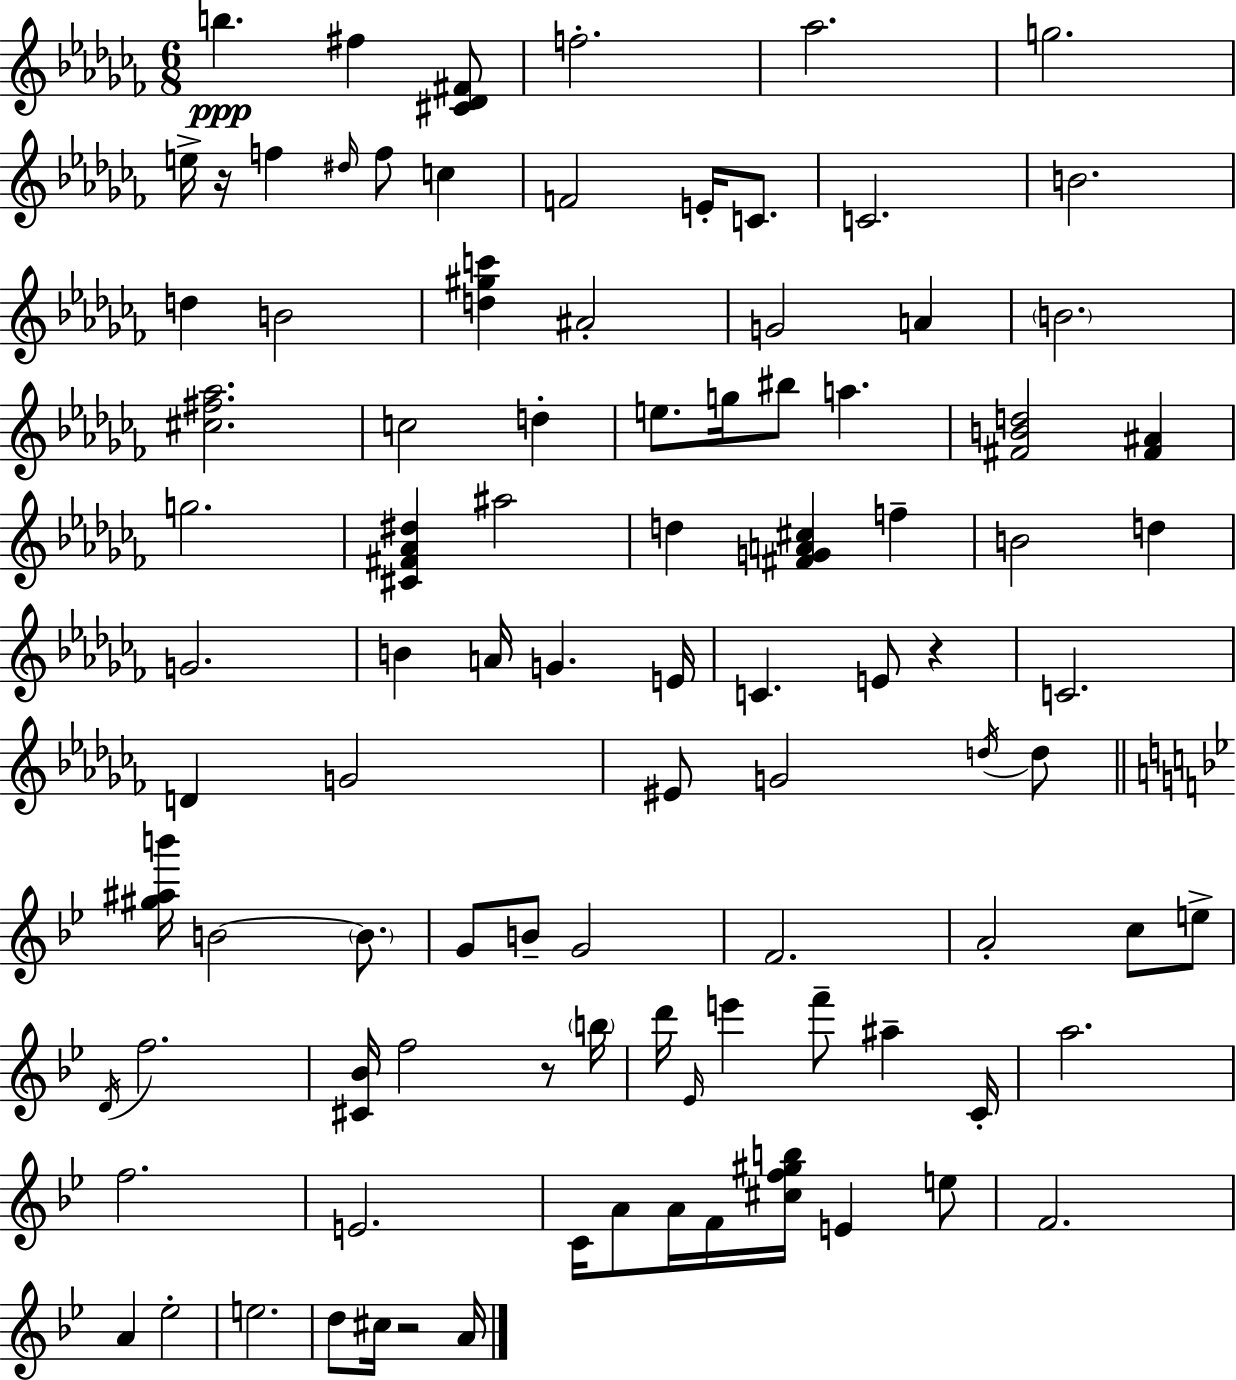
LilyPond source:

{
  \clef treble
  \numericTimeSignature
  \time 6/8
  \key aes \minor
  b''4.\ppp fis''4 <cis' des' fis'>8 | f''2.-. | aes''2. | g''2. | \break e''16-> r16 f''4 \grace { dis''16 } f''8 c''4 | f'2 e'16-. c'8. | c'2. | b'2. | \break d''4 b'2 | <d'' gis'' c'''>4 ais'2-. | g'2 a'4 | \parenthesize b'2. | \break <cis'' fis'' aes''>2. | c''2 d''4-. | e''8. g''16 bis''8 a''4. | <fis' b' d''>2 <fis' ais'>4 | \break g''2. | <cis' fis' aes' dis''>4 ais''2 | d''4 <fis' g' a' cis''>4 f''4-- | b'2 d''4 | \break g'2. | b'4 a'16 g'4. e'16 | c'4. e'8 r4 | c'2. | \break d'4 g'2 | eis'8 g'2 \acciaccatura { d''16 } d''8 | \bar "||" \break \key g \minor <gis'' ais'' b'''>16 b'2~ \parenthesize b'8. | g'8 b'8-- g'2 | f'2. | a'2-. c''8 e''8-> | \break \acciaccatura { d'16 } f''2. | <cis' bes'>16 f''2 r8 \parenthesize b''16 | d'''16 \grace { ees'16 } e'''4 f'''8-- ais''4-- c'16-. | a''2. | \break f''2. | e'2. | c'16 a'8 a'16 f'16 <cis'' f'' gis'' b''>16 e'4 e''8 | f'2. | \break a'4 ees''2-. | e''2. | d''8 cis''16 r2 a'16 | \bar "|."
}